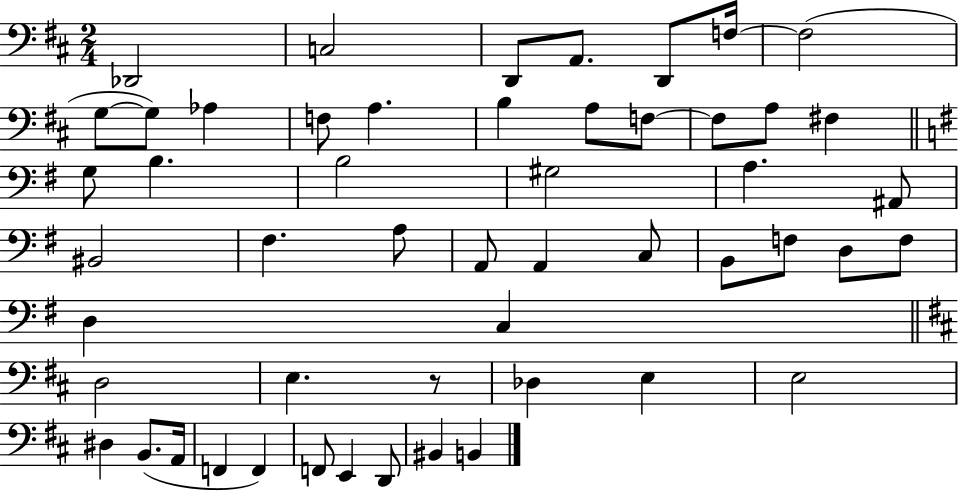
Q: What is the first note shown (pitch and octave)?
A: Db2